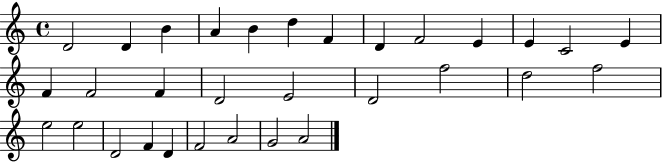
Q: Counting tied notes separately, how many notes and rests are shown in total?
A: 31